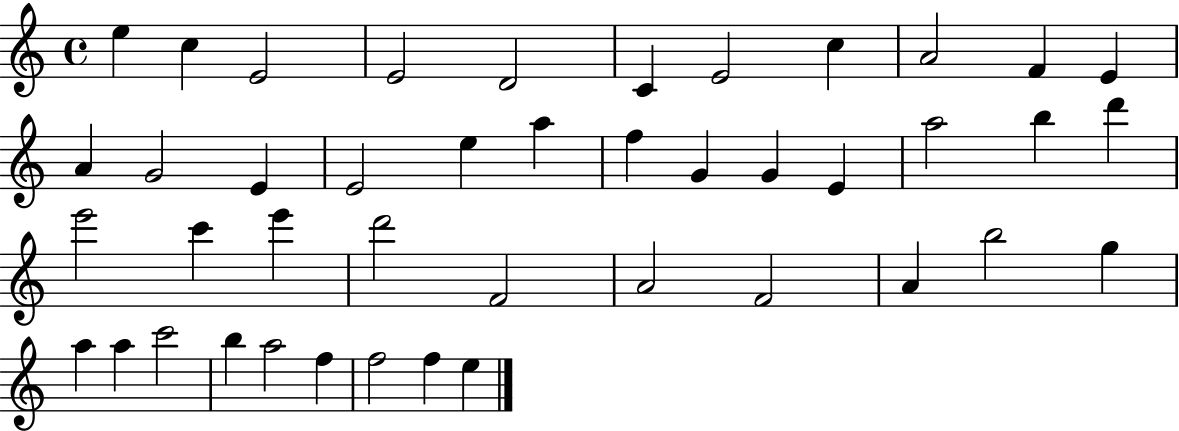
{
  \clef treble
  \time 4/4
  \defaultTimeSignature
  \key c \major
  e''4 c''4 e'2 | e'2 d'2 | c'4 e'2 c''4 | a'2 f'4 e'4 | \break a'4 g'2 e'4 | e'2 e''4 a''4 | f''4 g'4 g'4 e'4 | a''2 b''4 d'''4 | \break e'''2 c'''4 e'''4 | d'''2 f'2 | a'2 f'2 | a'4 b''2 g''4 | \break a''4 a''4 c'''2 | b''4 a''2 f''4 | f''2 f''4 e''4 | \bar "|."
}